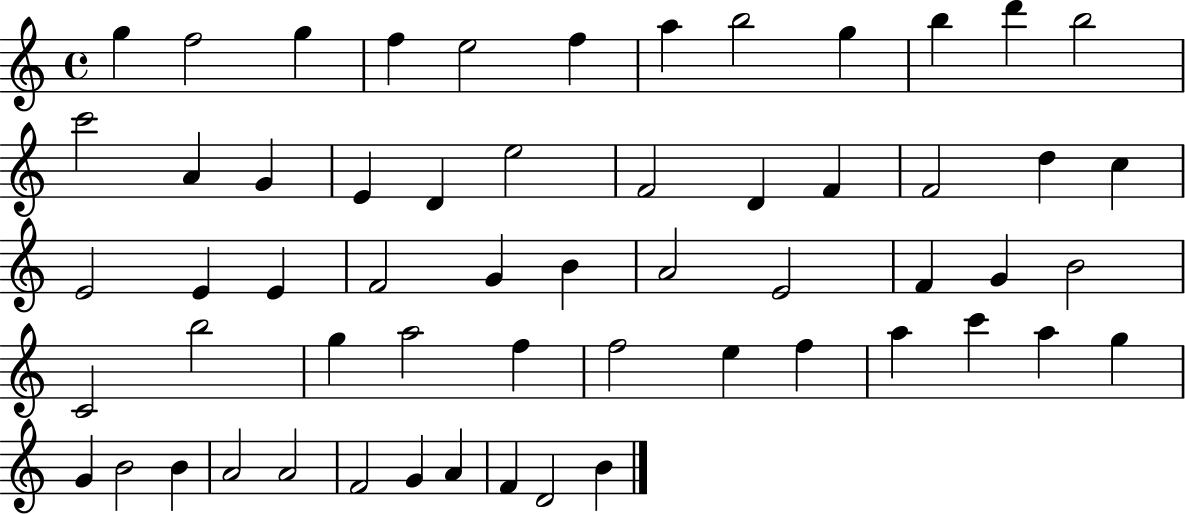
G5/q F5/h G5/q F5/q E5/h F5/q A5/q B5/h G5/q B5/q D6/q B5/h C6/h A4/q G4/q E4/q D4/q E5/h F4/h D4/q F4/q F4/h D5/q C5/q E4/h E4/q E4/q F4/h G4/q B4/q A4/h E4/h F4/q G4/q B4/h C4/h B5/h G5/q A5/h F5/q F5/h E5/q F5/q A5/q C6/q A5/q G5/q G4/q B4/h B4/q A4/h A4/h F4/h G4/q A4/q F4/q D4/h B4/q